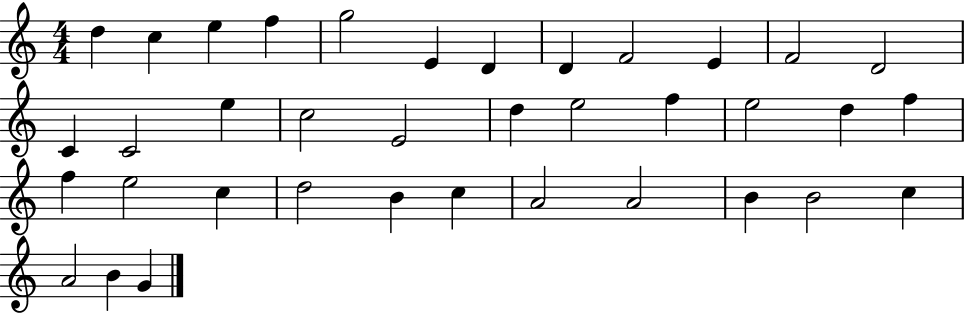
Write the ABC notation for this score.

X:1
T:
M:4/4
L:1/8
K:C
d2 c2 e2 f2 | g4 E2 D2 | D2 F4 E2 | F4 D4 |
C2 C4 e2 | c4 E4 | d2 e4 f2 | e4 d2 f2 |
f2 e4 c2 | d4 B2 c2 | A4 A4 | B2 B4 c2 |
A4 B2 G2 |]